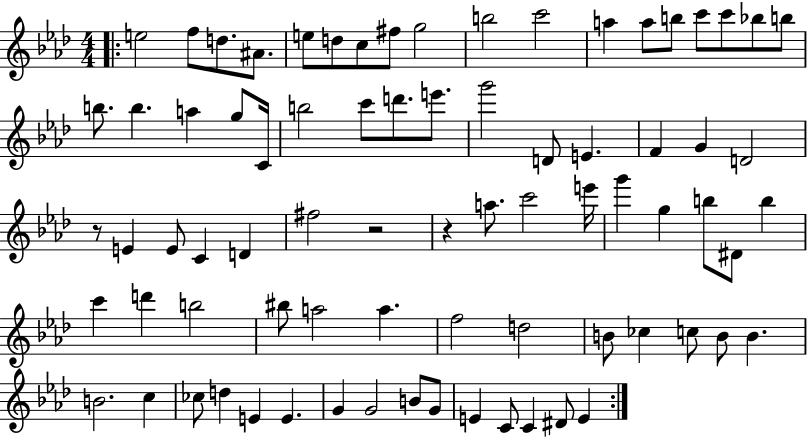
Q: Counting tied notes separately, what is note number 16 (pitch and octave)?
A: C6